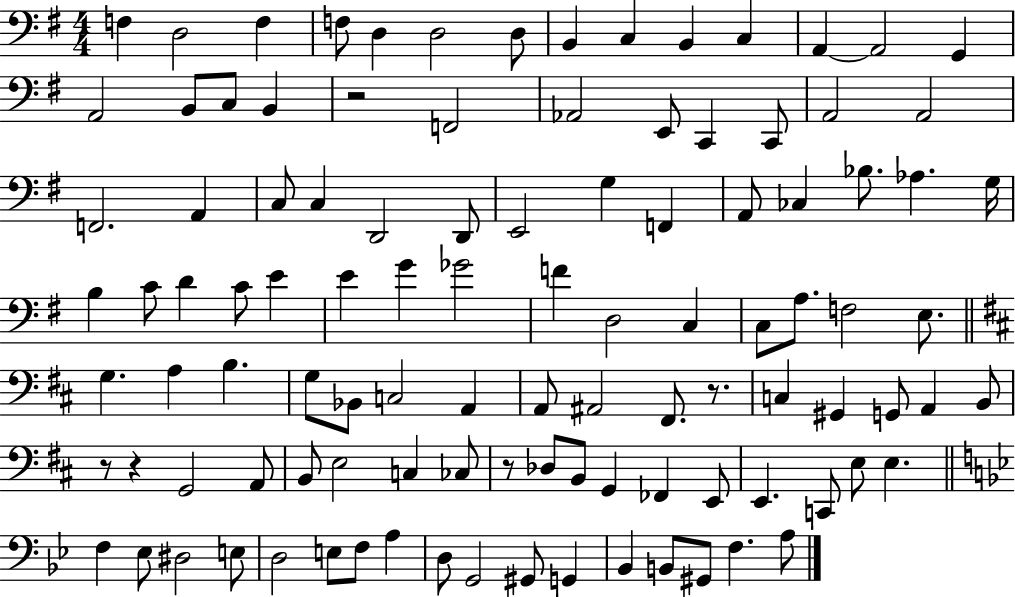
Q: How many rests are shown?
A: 5